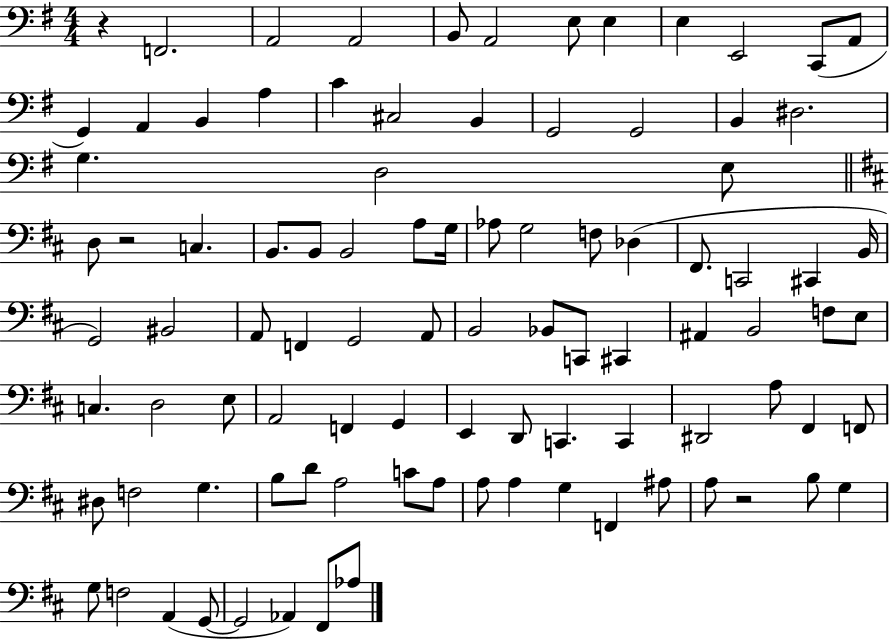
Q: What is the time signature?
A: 4/4